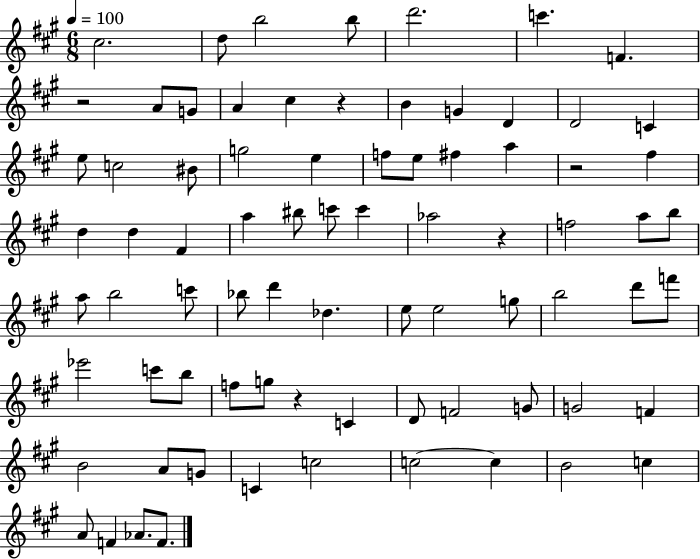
{
  \clef treble
  \numericTimeSignature
  \time 6/8
  \key a \major
  \tempo 4 = 100
  cis''2. | d''8 b''2 b''8 | d'''2. | c'''4. f'4. | \break r2 a'8 g'8 | a'4 cis''4 r4 | b'4 g'4 d'4 | d'2 c'4 | \break e''8 c''2 bis'8 | g''2 e''4 | f''8 e''8 fis''4 a''4 | r2 fis''4 | \break d''4 d''4 fis'4 | a''4 bis''8 c'''8 c'''4 | aes''2 r4 | f''2 a''8 b''8 | \break a''8 b''2 c'''8 | bes''8 d'''4 des''4. | e''8 e''2 g''8 | b''2 d'''8 f'''8 | \break ees'''2 c'''8 b''8 | f''8 g''8 r4 c'4 | d'8 f'2 g'8 | g'2 f'4 | \break b'2 a'8 g'8 | c'4 c''2 | c''2~ c''4 | b'2 c''4 | \break a'8 f'4 aes'8. f'8. | \bar "|."
}